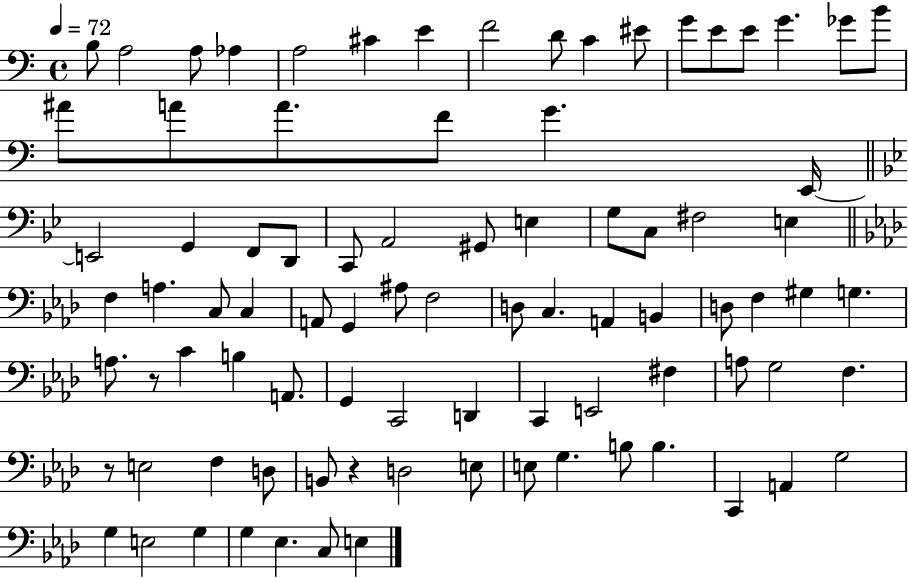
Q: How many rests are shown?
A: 3